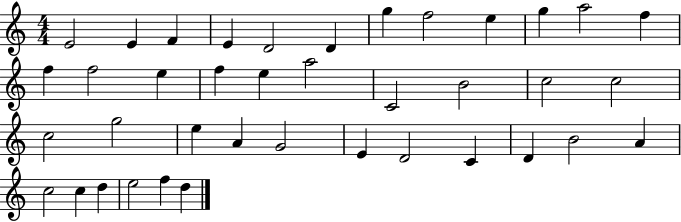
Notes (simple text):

E4/h E4/q F4/q E4/q D4/h D4/q G5/q F5/h E5/q G5/q A5/h F5/q F5/q F5/h E5/q F5/q E5/q A5/h C4/h B4/h C5/h C5/h C5/h G5/h E5/q A4/q G4/h E4/q D4/h C4/q D4/q B4/h A4/q C5/h C5/q D5/q E5/h F5/q D5/q